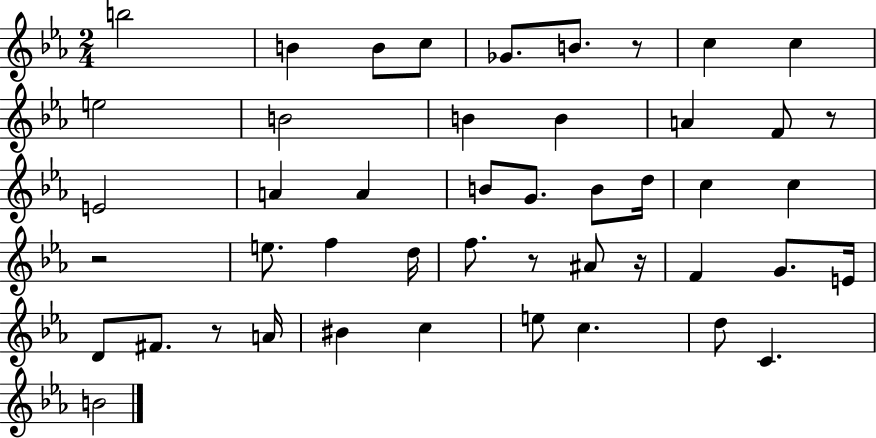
{
  \clef treble
  \numericTimeSignature
  \time 2/4
  \key ees \major
  b''2 | b'4 b'8 c''8 | ges'8. b'8. r8 | c''4 c''4 | \break e''2 | b'2 | b'4 b'4 | a'4 f'8 r8 | \break e'2 | a'4 a'4 | b'8 g'8. b'8 d''16 | c''4 c''4 | \break r2 | e''8. f''4 d''16 | f''8. r8 ais'8 r16 | f'4 g'8. e'16 | \break d'8 fis'8. r8 a'16 | bis'4 c''4 | e''8 c''4. | d''8 c'4. | \break b'2 | \bar "|."
}